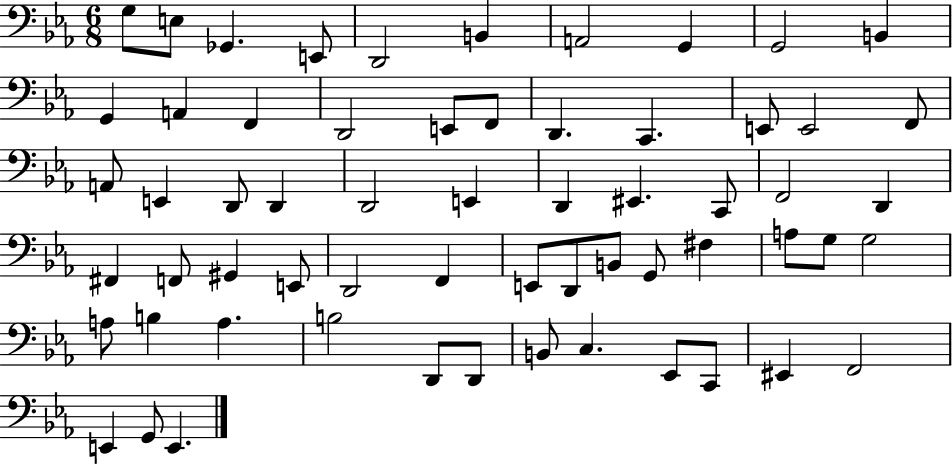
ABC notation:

X:1
T:
M:6/8
L:1/8
K:Eb clef=bass
G, =E, _G,,3 =E,, | D,,4 =B,,2 | =A,,4 G,,2 | G,,4 =B,,2 |
G,,2 =A,,2 F,,2 | D,,4 =E,, F,, | D,,3 C,,3 | =E,, =E,,4 F,, |
=A,, =E,,2 D,, D,,2 | D,,4 =E,,2 | D,,2 ^E,,3 C,, | F,,4 D,,2 |
^F,,2 =F,, ^G,,2 =E,, | D,,4 F,,2 | =E,, D,, =B,, G,, ^F,2 | =A, G, G,4 |
=A, =B,2 =A,3 | =B,4 D,, D,, | =B,, C,3 E,, C,, | ^E,,2 F,,4 |
=E,,2 G,, =E,,3 |]